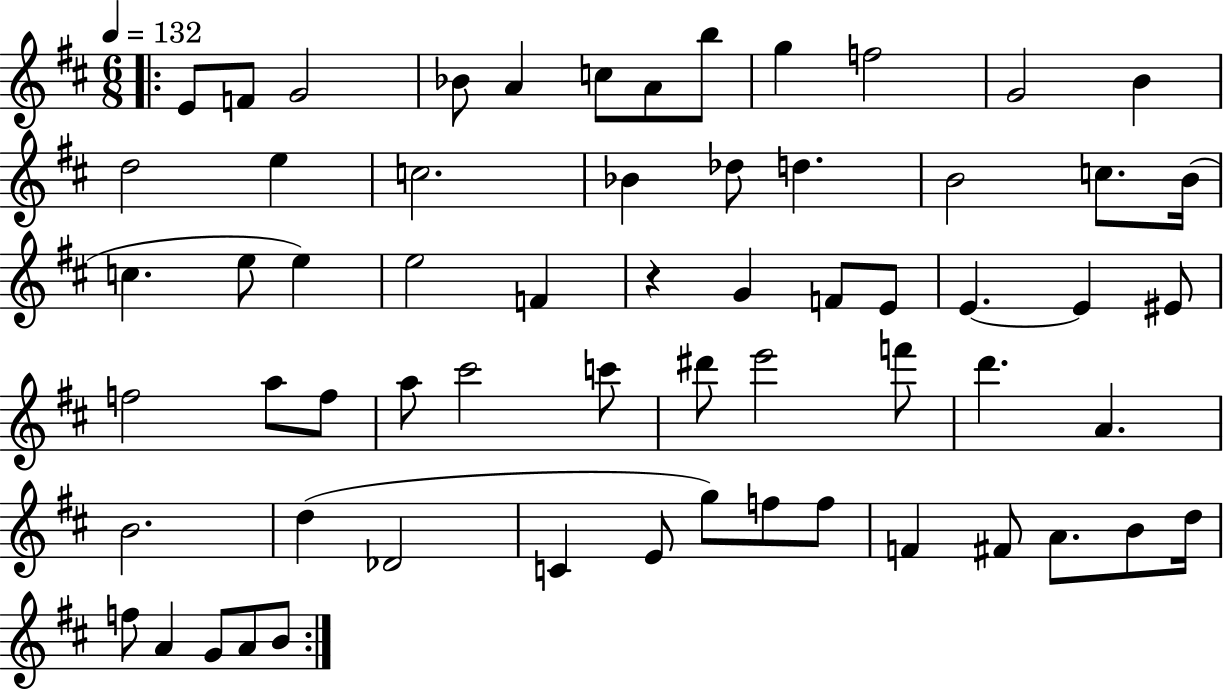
E4/e F4/e G4/h Bb4/e A4/q C5/e A4/e B5/e G5/q F5/h G4/h B4/q D5/h E5/q C5/h. Bb4/q Db5/e D5/q. B4/h C5/e. B4/s C5/q. E5/e E5/q E5/h F4/q R/q G4/q F4/e E4/e E4/q. E4/q E#4/e F5/h A5/e F5/e A5/e C#6/h C6/e D#6/e E6/h F6/e D6/q. A4/q. B4/h. D5/q Db4/h C4/q E4/e G5/e F5/e F5/e F4/q F#4/e A4/e. B4/e D5/s F5/e A4/q G4/e A4/e B4/e